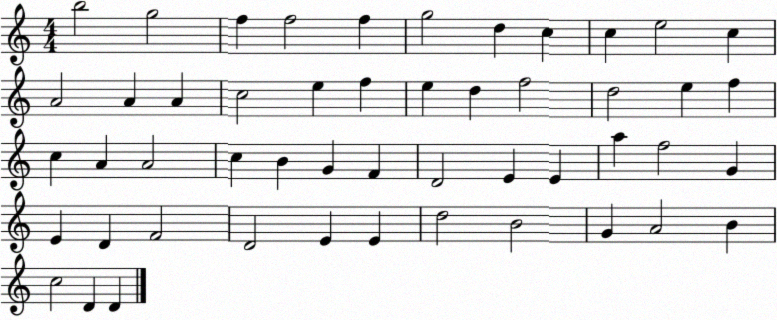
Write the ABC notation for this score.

X:1
T:
M:4/4
L:1/8
K:C
b4 g4 | f2 f4 f2 | g4 d2 c2 | c2 e4 c2 |
A4 A2 A2 | c4 e2 f2 | e2 d2 f4 | d4 e2 f2 |
c2 A2 A4 | c2 B2 G2 F2 | D4 E2 E2 | a2 f4 G2 |
E2 D2 F4 | D4 E2 E2 | d4 B4 | G2 A4 B2 |
c4 D2 D2 |]